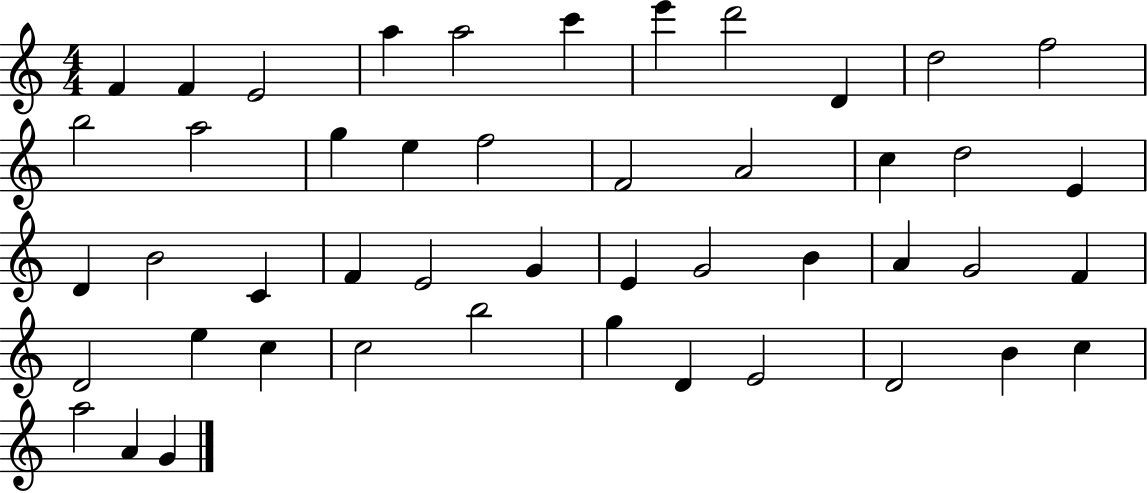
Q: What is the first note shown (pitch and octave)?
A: F4